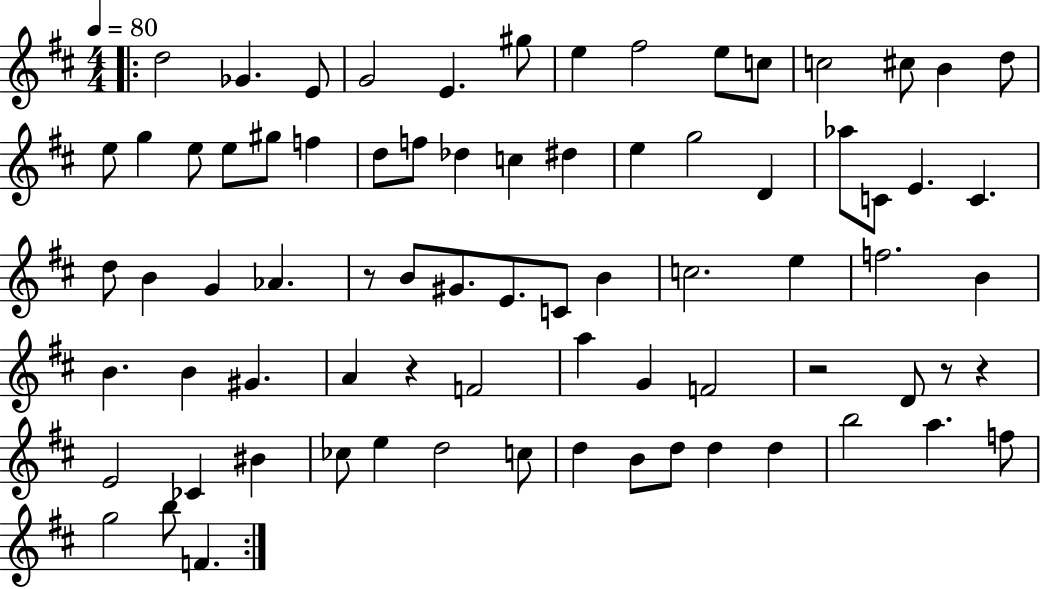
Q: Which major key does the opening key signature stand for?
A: D major